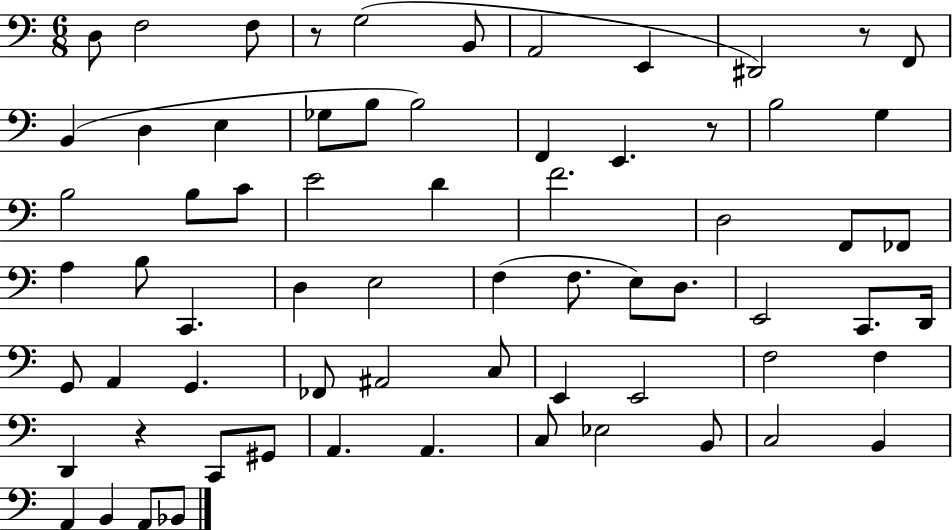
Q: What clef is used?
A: bass